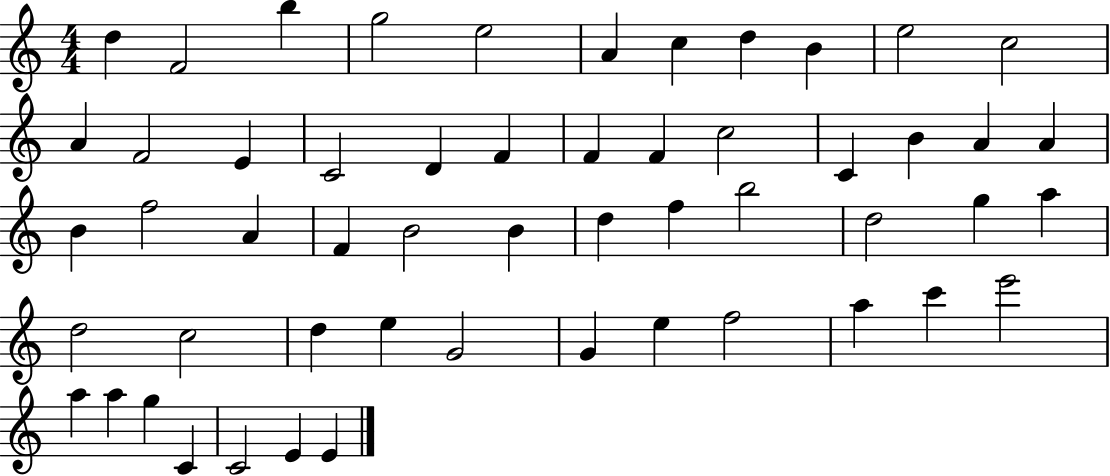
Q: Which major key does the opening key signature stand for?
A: C major